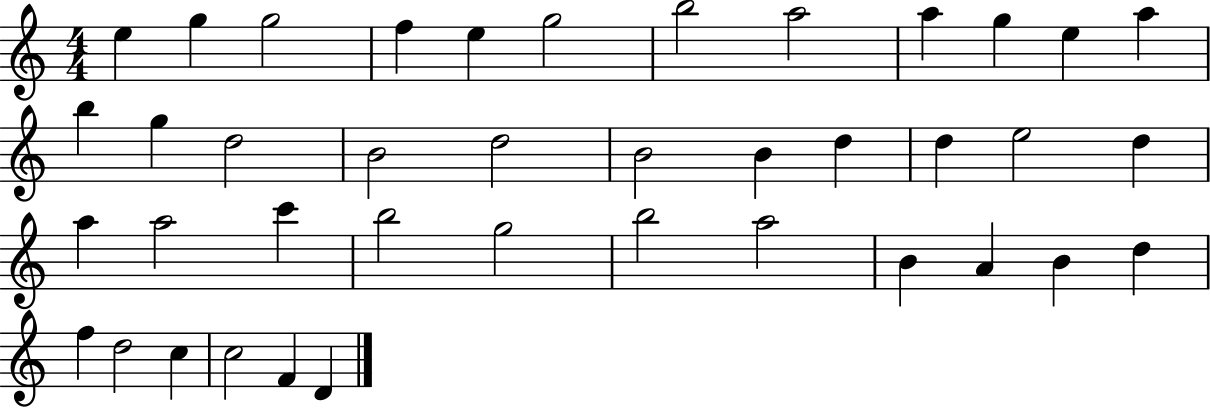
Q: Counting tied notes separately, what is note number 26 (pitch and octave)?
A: C6